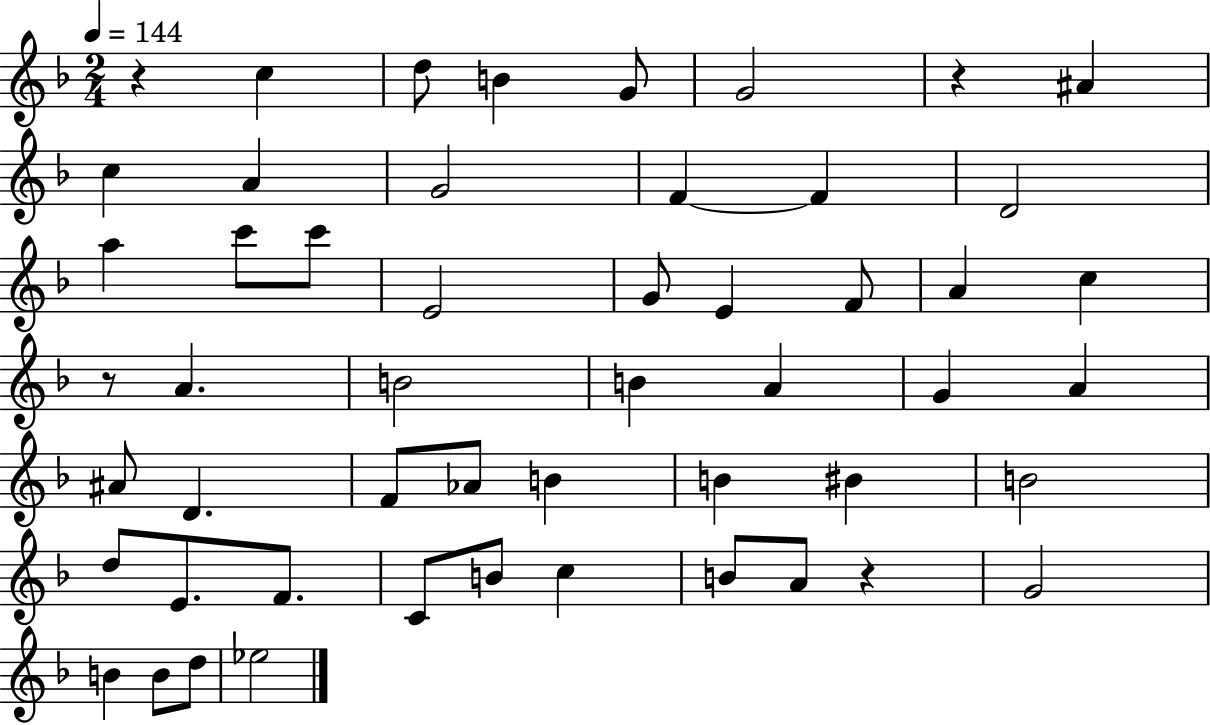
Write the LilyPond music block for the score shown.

{
  \clef treble
  \numericTimeSignature
  \time 2/4
  \key f \major
  \tempo 4 = 144
  r4 c''4 | d''8 b'4 g'8 | g'2 | r4 ais'4 | \break c''4 a'4 | g'2 | f'4~ f'4 | d'2 | \break a''4 c'''8 c'''8 | e'2 | g'8 e'4 f'8 | a'4 c''4 | \break r8 a'4. | b'2 | b'4 a'4 | g'4 a'4 | \break ais'8 d'4. | f'8 aes'8 b'4 | b'4 bis'4 | b'2 | \break d''8 e'8. f'8. | c'8 b'8 c''4 | b'8 a'8 r4 | g'2 | \break b'4 b'8 d''8 | ees''2 | \bar "|."
}